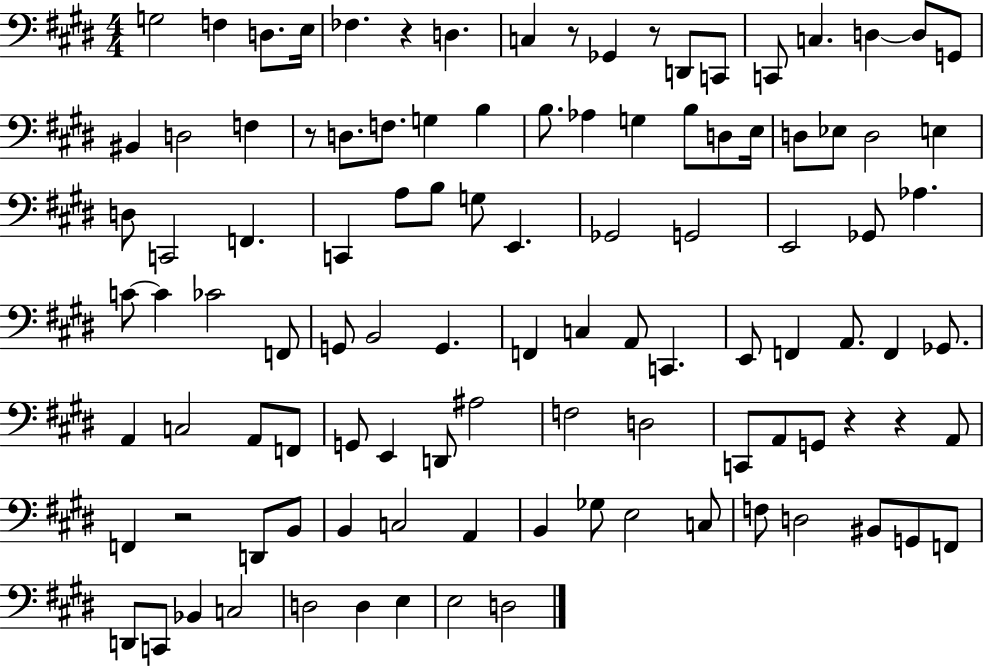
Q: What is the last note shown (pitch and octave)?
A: D3